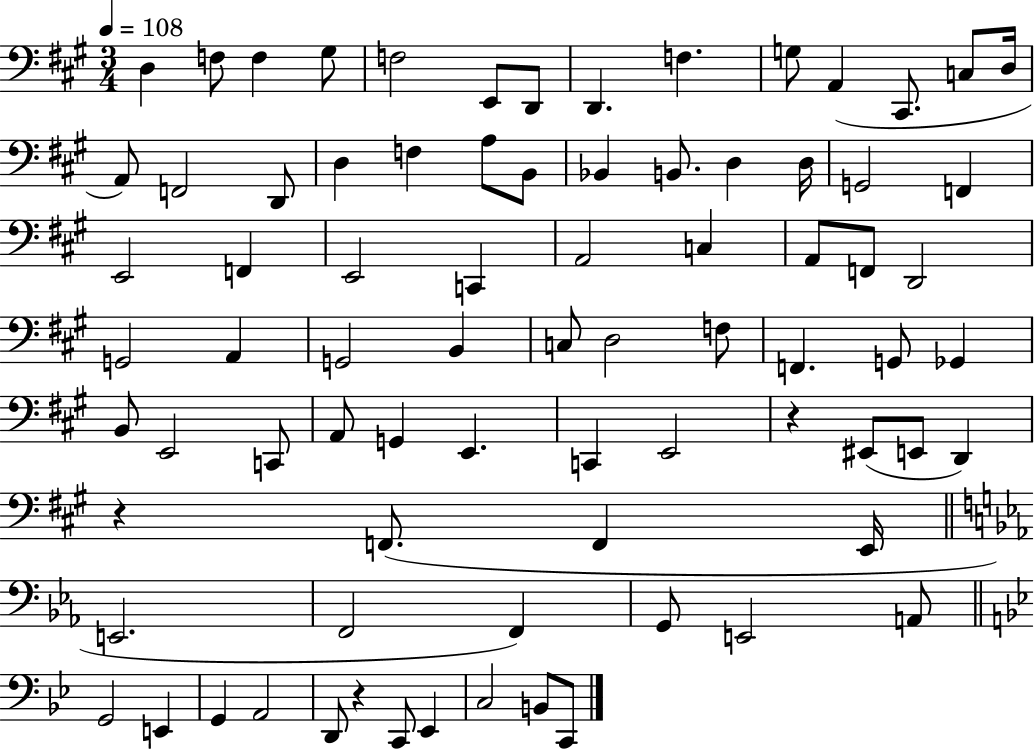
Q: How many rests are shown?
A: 3